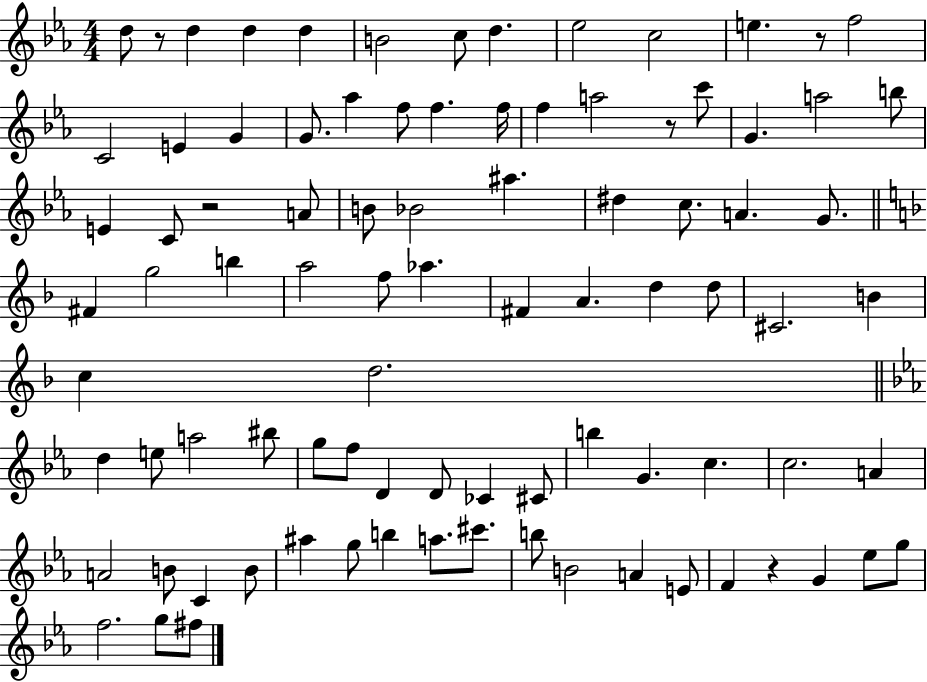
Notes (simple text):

D5/e R/e D5/q D5/q D5/q B4/h C5/e D5/q. Eb5/h C5/h E5/q. R/e F5/h C4/h E4/q G4/q G4/e. Ab5/q F5/e F5/q. F5/s F5/q A5/h R/e C6/e G4/q. A5/h B5/e E4/q C4/e R/h A4/e B4/e Bb4/h A#5/q. D#5/q C5/e. A4/q. G4/e. F#4/q G5/h B5/q A5/h F5/e Ab5/q. F#4/q A4/q. D5/q D5/e C#4/h. B4/q C5/q D5/h. D5/q E5/e A5/h B#5/e G5/e F5/e D4/q D4/e Cb4/q C#4/e B5/q G4/q. C5/q. C5/h. A4/q A4/h B4/e C4/q B4/e A#5/q G5/e B5/q A5/e. C#6/e. B5/e B4/h A4/q E4/e F4/q R/q G4/q Eb5/e G5/e F5/h. G5/e F#5/e